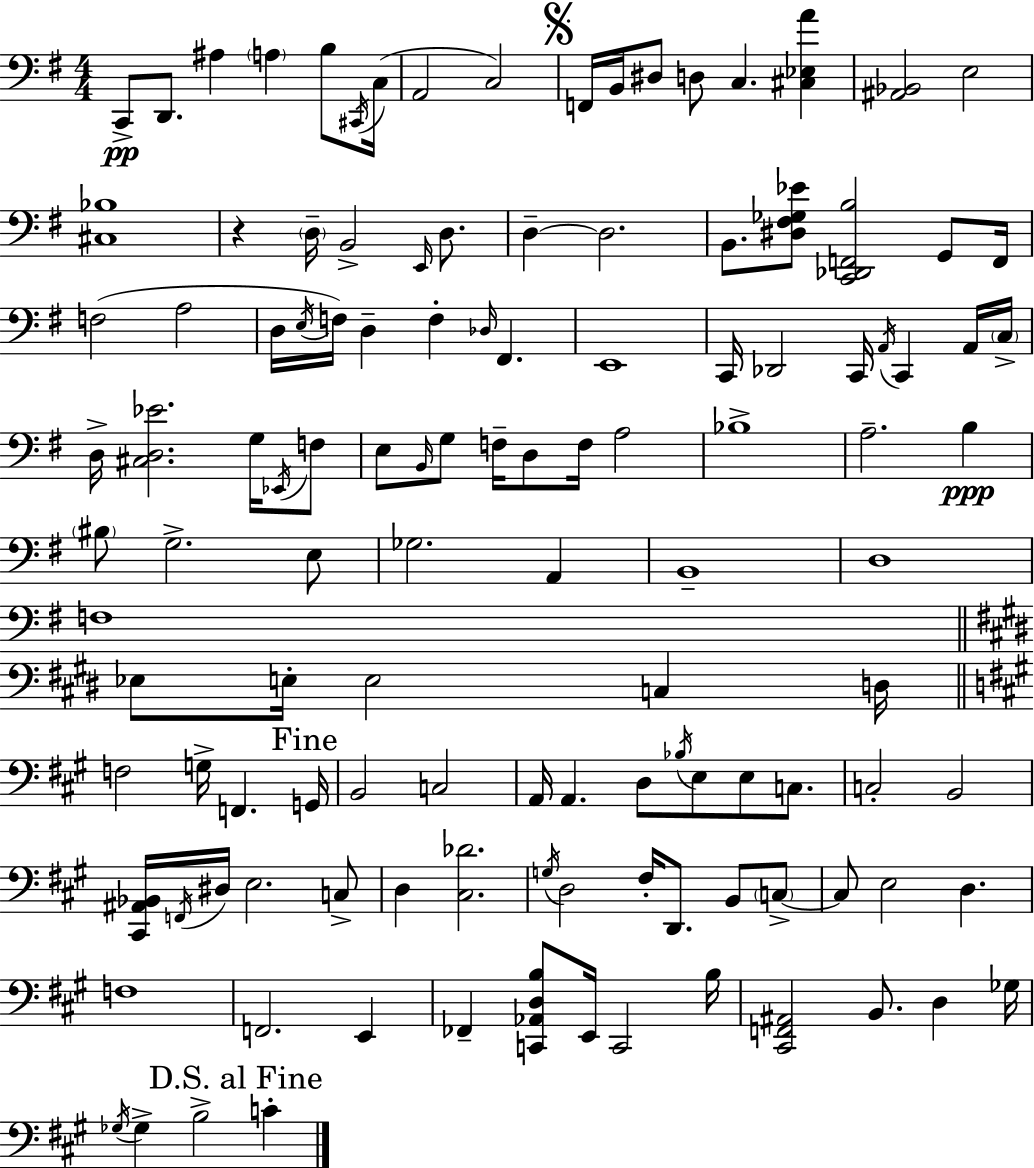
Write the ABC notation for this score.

X:1
T:
M:4/4
L:1/8
K:Em clef=bass
!pp!!accent!C,, D,,3/2 ^A,2 =A,2 B, {/^C,,/2} (=C,/2 | A,,4 C,4) !segno!| =F,,/2 B,,/2 ^D, =D, C,3 [^C,_E,A]2 | [^A,,_B,,]4 E,4 |
[^C,_B,]8 | z2 !tenuto!D,/2 !accent!B,,4 {E,,/2} D,3/2 | !tenuto!D,2- D,6 | B,,3/2 [^D,F,_G,_E] [C,,_D,,=F,,B,]4 =G,, =F,,/2 |
(=F,4 A,4 | D,/2 {/E,/2} =F,/2) !tenuto!D,2 .=F,2 {_D,/2} ^F,,3 | E,,8 | C,,/2 _D,,4 C,,/2 {/A,,/2} C,,2 A,,/2 !accent!C,/2 |
!accent!D,/2 [^C,D,_E]6 G,/2 {/_E,,/2} =F, | E, {B,,/2} G, !tenuto!=F,/2 D, =F,/2 A,4 | !accent!_B,8 | !tenuto!A,6 !ppp!B,2 |
^B, !accent!G,6 E, | _G,6 A,,2 | !tenuto!B,,8 | D,8 |
=F,8 ||
K:E clef=bass
_E, .=E,/2 =E,4 =C,2 =D,/2 ||
K:A clef=bass
=F,4 !accent!=G,/2 =F,,3 =G,,/2 "^Fine"| B,,4 =C,4 | A,,/2 A,,3 D, {/_B,/2} E, E, =C,3/2 | .=C,4 B,,4 |
[C,,^A,,_B,,]/2 {/=F,,/2} ^D,/2 E,6 !accent!=C, | D,2 [C,_D]6 | {/=G,/2} D,4 .F,/2 D,,3/2 B,, !accent!=C,- | =C, E,4 D,3 |
=F,8 | =F,,6 E,,2 | !tenuto!_F,,2 [=C,,_A,,D,B,] E,,/2 =C,,4 B,/2 | [C,,=F,,^A,,]4 B,,3/2 D,2 _G,/2 |
{/_G,/2} !accent!_G,2 !accent!B,4 .=C2 "^D.S. al Fine"|]